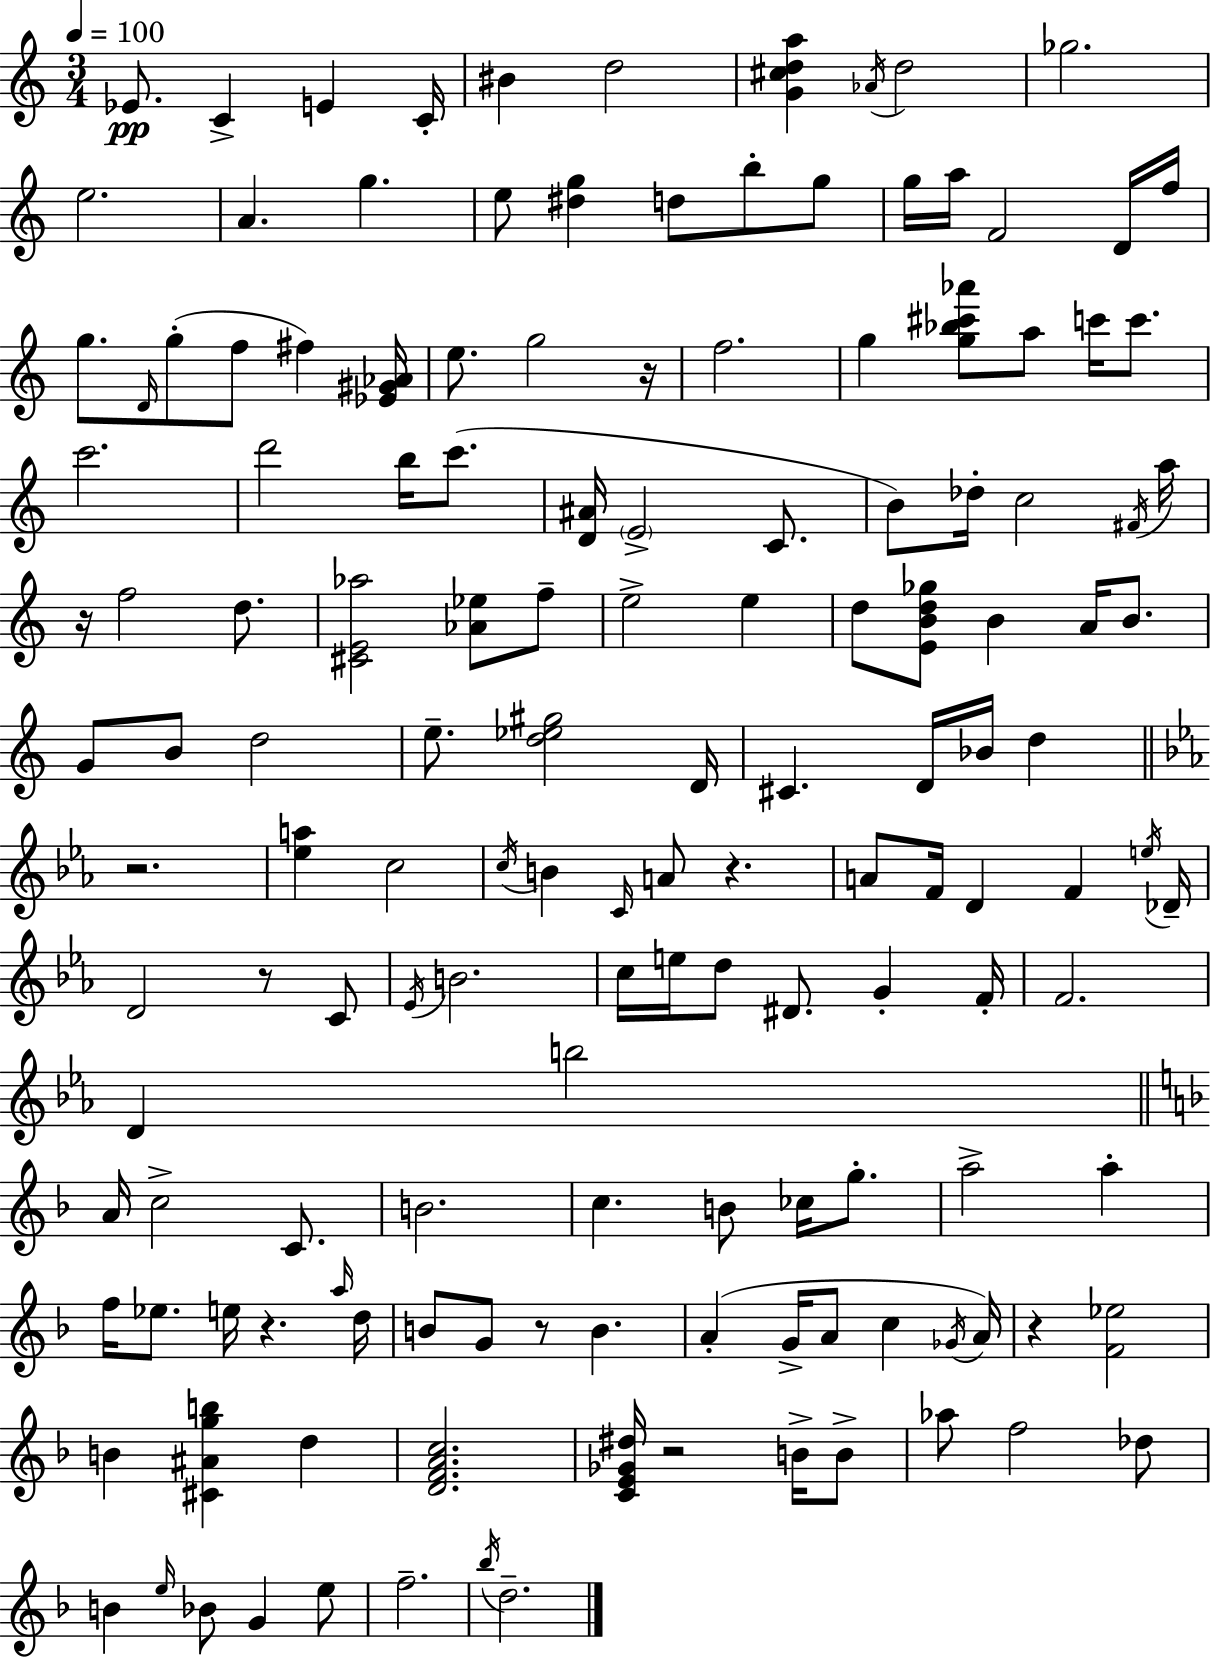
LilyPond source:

{
  \clef treble
  \numericTimeSignature
  \time 3/4
  \key c \major
  \tempo 4 = 100
  ees'8.\pp c'4-> e'4 c'16-. | bis'4 d''2 | <g' cis'' d'' a''>4 \acciaccatura { aes'16 } d''2 | ges''2. | \break e''2. | a'4. g''4. | e''8 <dis'' g''>4 d''8 b''8-. g''8 | g''16 a''16 f'2 d'16 f''16 | \break g''8. \grace { d'16 } g''8-.( f''8 fis''4) <ees' gis' aes'>16 | e''8. g''2 r16 | f''2. | g''4 <g'' bes'' cis''' aes'''>8 a''8 c'''16 c'''8. | \break c'''2. | d'''2 b''16 c'''8.( | <d' ais'>16 \parenthesize e'2-> c'8. | b'8) des''16-. c''2 \acciaccatura { fis'16 } a''16 | \break r16 f''2 d''8. | <cis' e' aes''>2 <aes' ees''>8 f''8-- | e''2-> e''4 | d''8 <e' b' d'' ges''>8 b'4 a'16 b'8. | \break g'8 b'8 d''2 | e''8.-- <d'' ees'' gis''>2 d'16 | cis'4. d'16 bes'16 d''4 | \bar "||" \break \key ees \major r2. | <ees'' a''>4 c''2 | \acciaccatura { c''16 } b'4 \grace { c'16 } a'8 r4. | a'8 f'16 d'4 f'4 \acciaccatura { e''16 } des'16-- | \break d'2 r8 c'8 | \acciaccatura { ees'16 } b'2. | c''16 e''16 d''8 dis'8. g'4-. f'16-. | f'2. | \break d'4 b''2 | \bar "||" \break \key f \major a'16 c''2-> c'8. | b'2. | c''4. b'8 ces''16 g''8.-. | a''2-> a''4-. | \break f''16 ees''8. e''16 r4. \grace { a''16 } d''16 | b'8 g'8 r8 b'4. | a'4-.( g'16-> a'8 c''4 \acciaccatura { ges'16 } a'16) | r4 <f' ees''>2 | \break b'4 <cis' ais' g'' b''>4 d''4 | <d' f' a' c''>2. | <c' e' ges' dis''>16 r2 b'16-> b'8-> | aes''8 f''2 des''8 | \break b'4 \grace { e''16 } bes'8 g'4 e''8 | f''2.-- | \acciaccatura { bes''16 } d''2.-- | \bar "|."
}